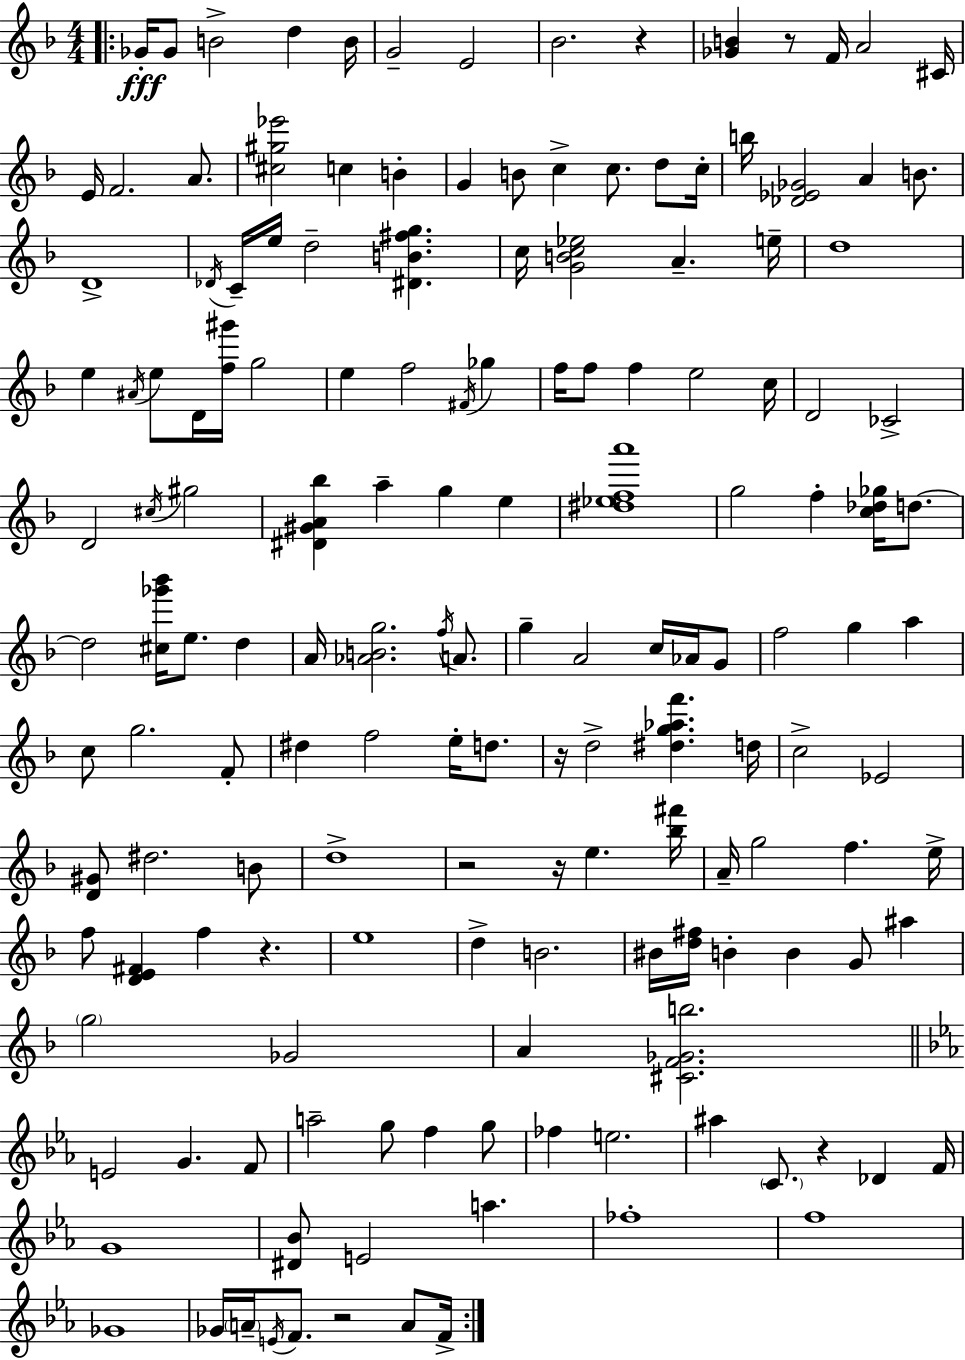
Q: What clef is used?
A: treble